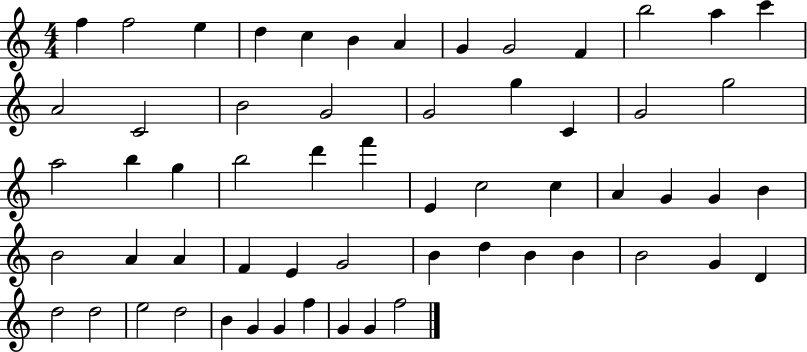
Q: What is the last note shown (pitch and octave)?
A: F5